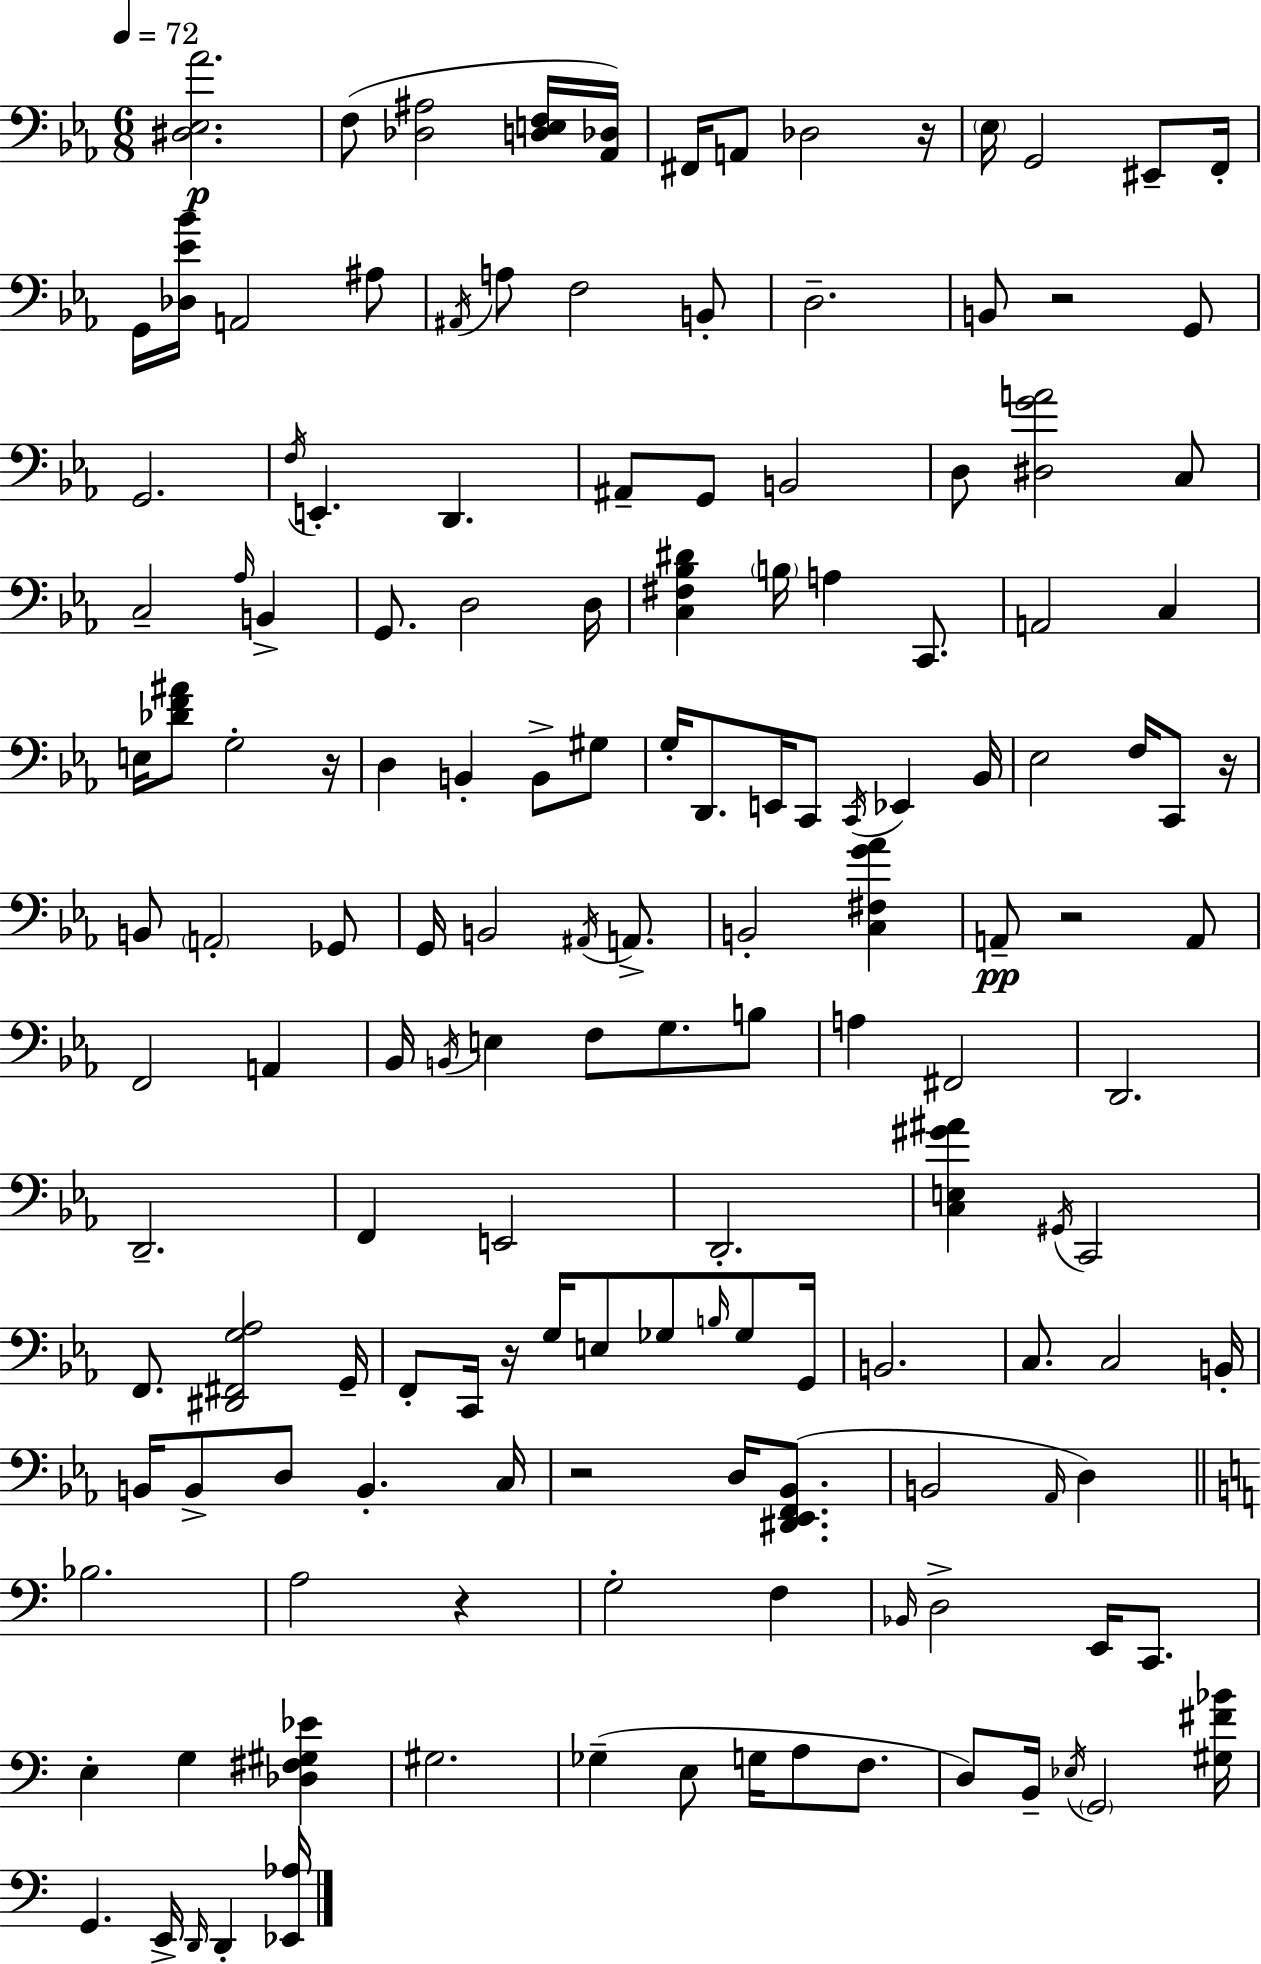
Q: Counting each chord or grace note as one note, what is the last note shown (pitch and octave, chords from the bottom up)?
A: [Eb2,Ab3]